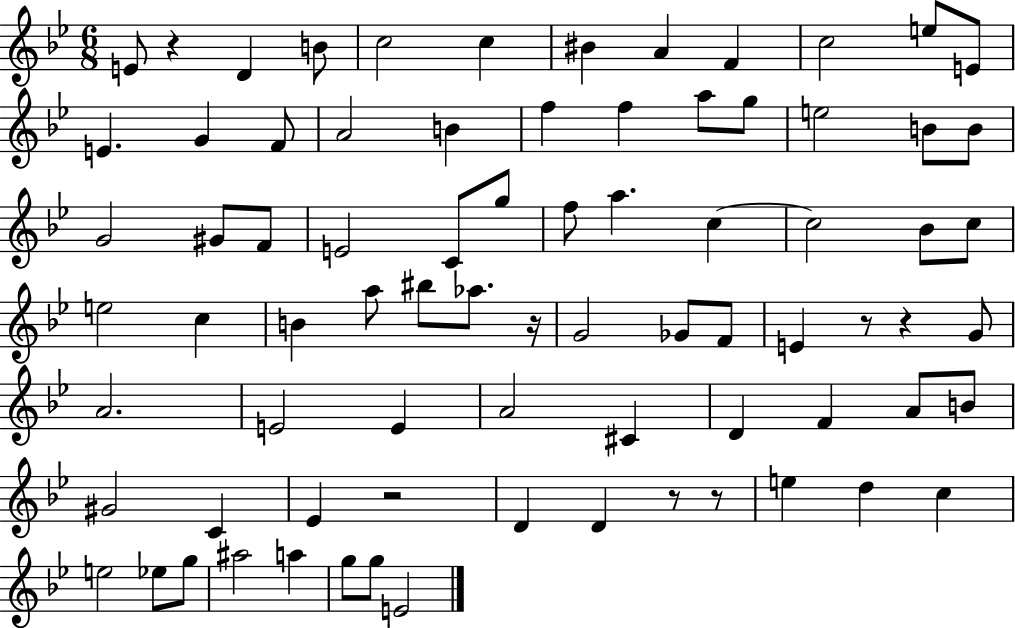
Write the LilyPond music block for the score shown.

{
  \clef treble
  \numericTimeSignature
  \time 6/8
  \key bes \major
  e'8 r4 d'4 b'8 | c''2 c''4 | bis'4 a'4 f'4 | c''2 e''8 e'8 | \break e'4. g'4 f'8 | a'2 b'4 | f''4 f''4 a''8 g''8 | e''2 b'8 b'8 | \break g'2 gis'8 f'8 | e'2 c'8 g''8 | f''8 a''4. c''4~ | c''2 bes'8 c''8 | \break e''2 c''4 | b'4 a''8 bis''8 aes''8. r16 | g'2 ges'8 f'8 | e'4 r8 r4 g'8 | \break a'2. | e'2 e'4 | a'2 cis'4 | d'4 f'4 a'8 b'8 | \break gis'2 c'4 | ees'4 r2 | d'4 d'4 r8 r8 | e''4 d''4 c''4 | \break e''2 ees''8 g''8 | ais''2 a''4 | g''8 g''8 e'2 | \bar "|."
}